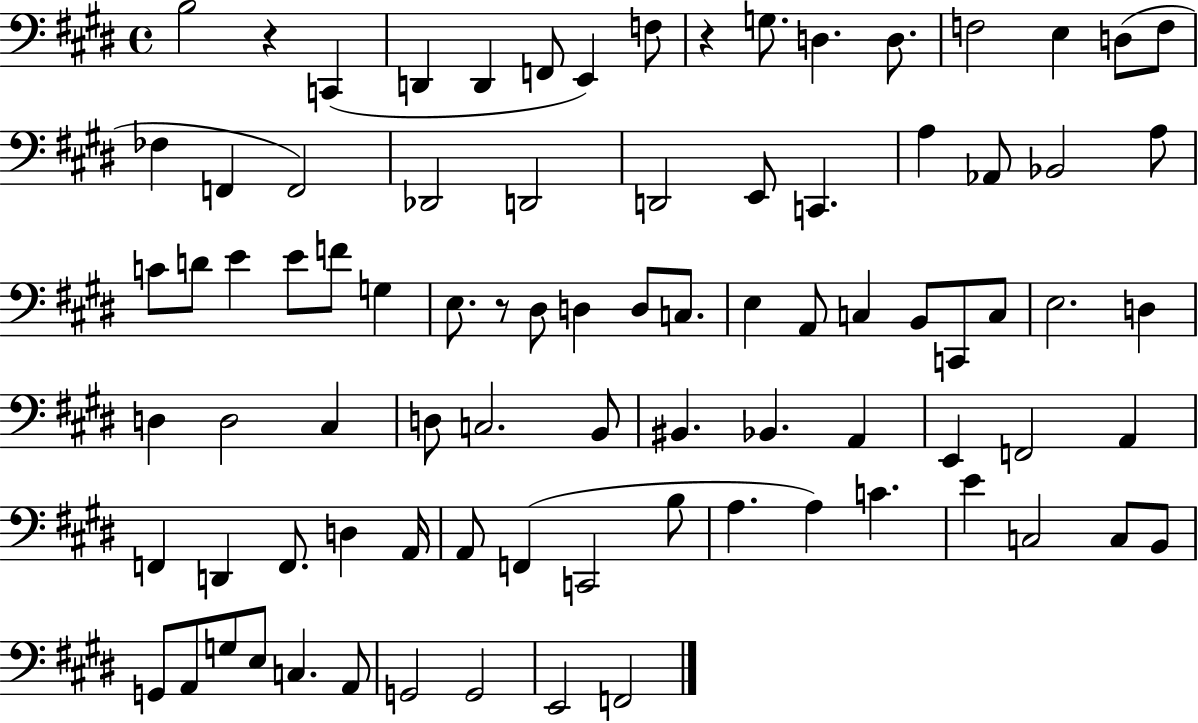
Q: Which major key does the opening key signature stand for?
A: E major